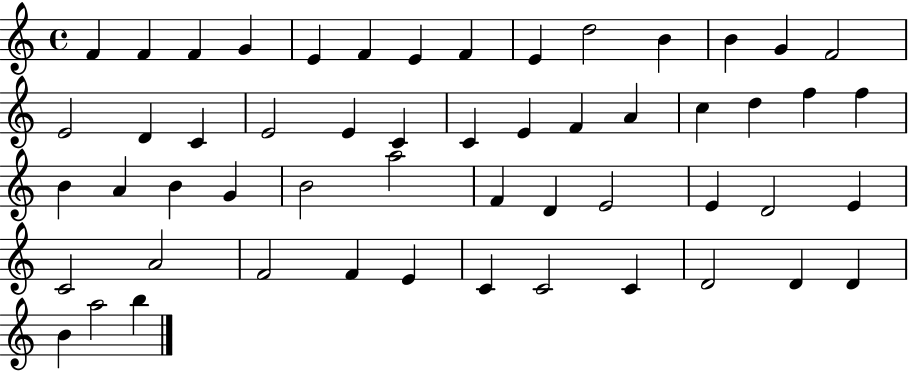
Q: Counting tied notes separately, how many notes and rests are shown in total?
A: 54